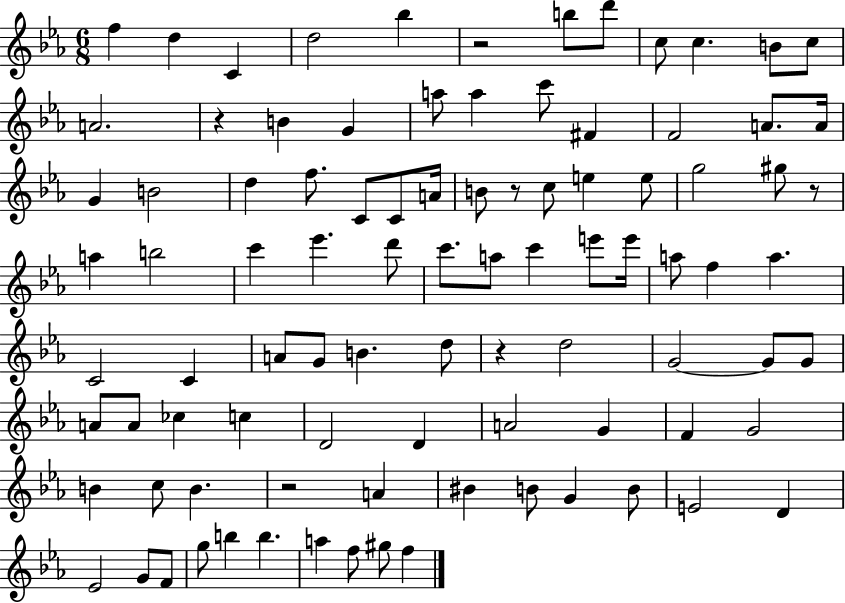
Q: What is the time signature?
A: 6/8